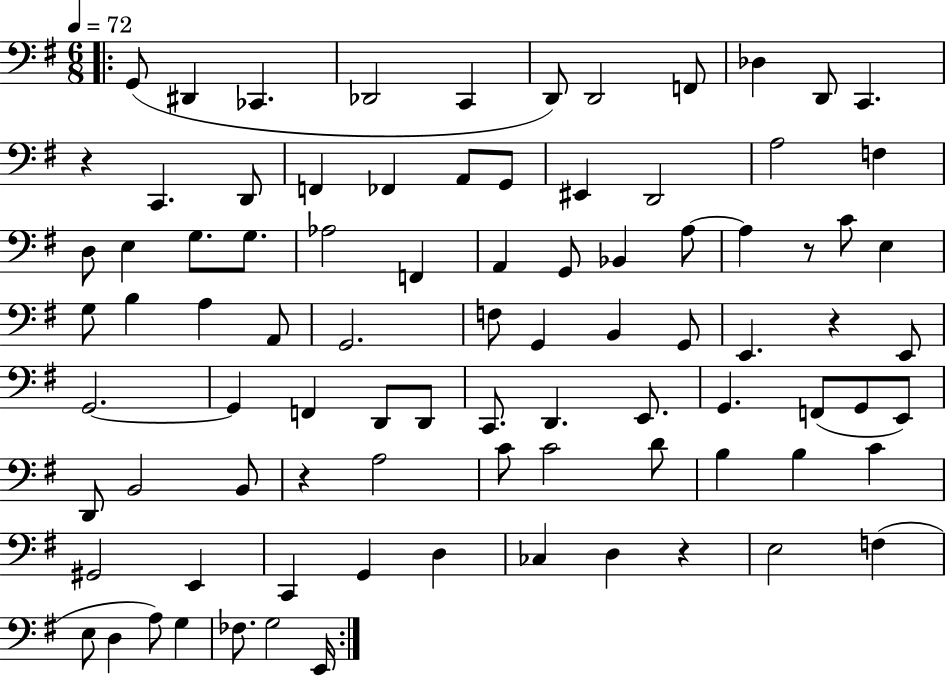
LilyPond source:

{
  \clef bass
  \numericTimeSignature
  \time 6/8
  \key g \major
  \tempo 4 = 72
  \repeat volta 2 { \bar ".|:" g,8( dis,4 ces,4. | des,2 c,4 | d,8) d,2 f,8 | des4 d,8 c,4. | \break r4 c,4. d,8 | f,4 fes,4 a,8 g,8 | eis,4 d,2 | a2 f4 | \break d8 e4 g8. g8. | aes2 f,4 | a,4 g,8 bes,4 a8~ | a4 r8 c'8 e4 | \break g8 b4 a4 a,8 | g,2. | f8 g,4 b,4 g,8 | e,4. r4 e,8 | \break g,2.~ | g,4 f,4 d,8 d,8 | c,8. d,4. e,8. | g,4. f,8( g,8 e,8) | \break d,8 b,2 b,8 | r4 a2 | c'8 c'2 d'8 | b4 b4 c'4 | \break gis,2 e,4 | c,4 g,4 d4 | ces4 d4 r4 | e2 f4( | \break e8 d4 a8) g4 | fes8. g2 e,16 | }
}